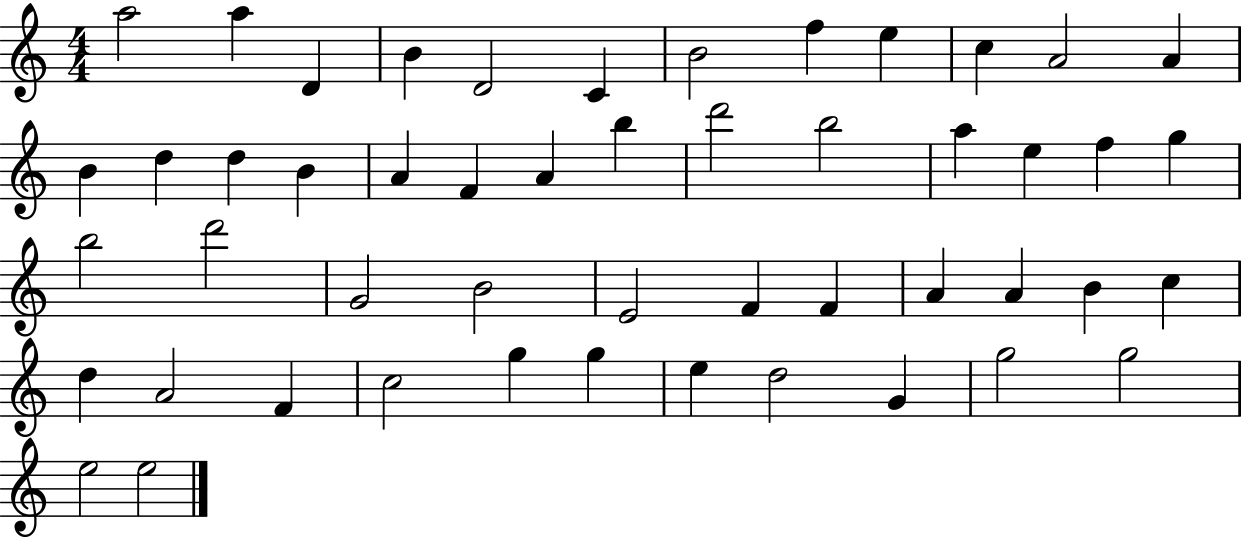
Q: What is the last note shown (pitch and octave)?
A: E5